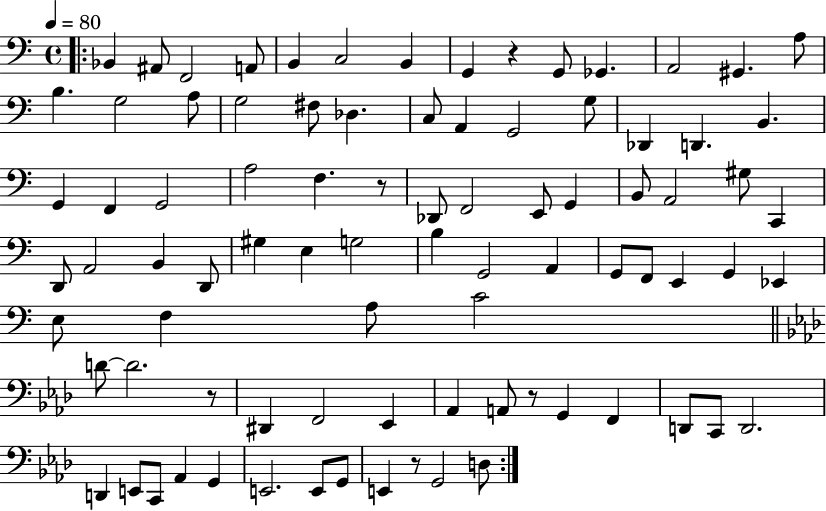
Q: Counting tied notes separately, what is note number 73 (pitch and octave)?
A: C2